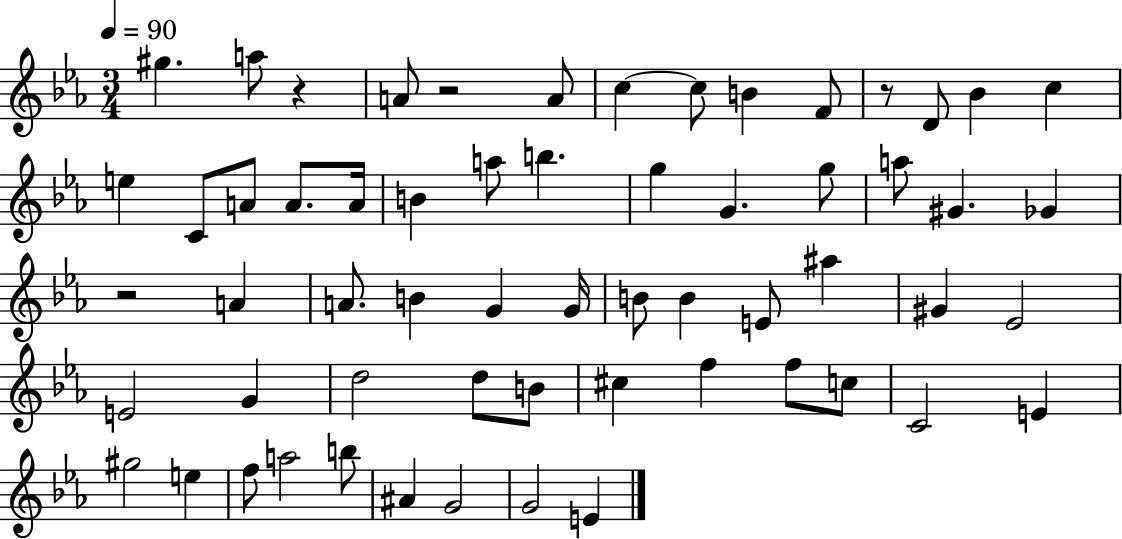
{
  \clef treble
  \numericTimeSignature
  \time 3/4
  \key ees \major
  \tempo 4 = 90
  gis''4. a''8 r4 | a'8 r2 a'8 | c''4~ c''8 b'4 f'8 | r8 d'8 bes'4 c''4 | \break e''4 c'8 a'8 a'8. a'16 | b'4 a''8 b''4. | g''4 g'4. g''8 | a''8 gis'4. ges'4 | \break r2 a'4 | a'8. b'4 g'4 g'16 | b'8 b'4 e'8 ais''4 | gis'4 ees'2 | \break e'2 g'4 | d''2 d''8 b'8 | cis''4 f''4 f''8 c''8 | c'2 e'4 | \break gis''2 e''4 | f''8 a''2 b''8 | ais'4 g'2 | g'2 e'4 | \break \bar "|."
}